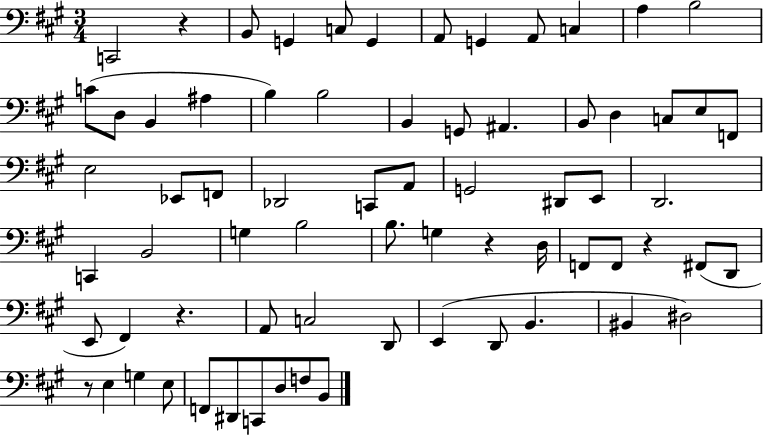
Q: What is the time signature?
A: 3/4